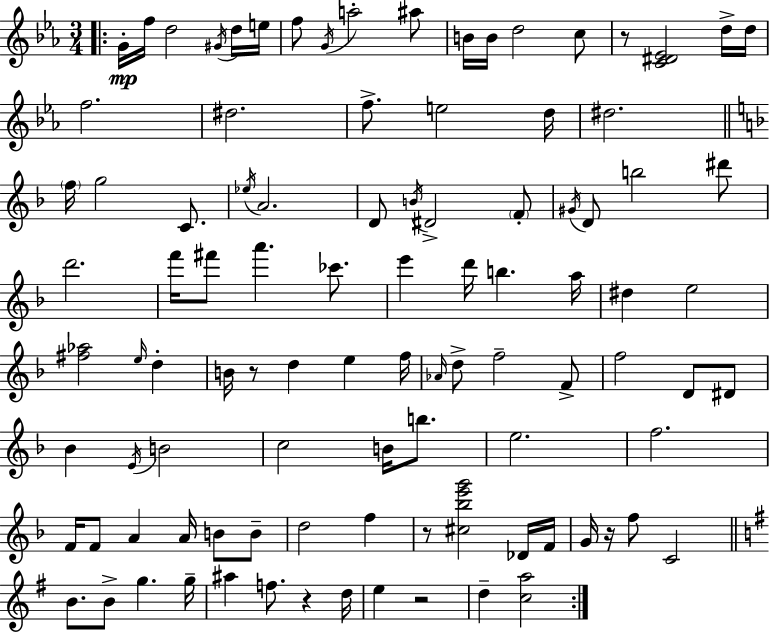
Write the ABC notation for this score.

X:1
T:
M:3/4
L:1/8
K:Eb
|: !mp!.G/2 f/2 d4 {/^G/2} d/2 =e/2 | f {/G/2} .=a4 ^a | =B/2 =B/2 d4 c | z [C^DE]4 !accent!=d/2 =d/2 |
f6 | ^d6 | !accent!f3/2 =e4 d/2 | ^d6 ||
K:Dm
f/2 g4 C3/2 | {/_e/2} A6 | D {/=B/2} !accent!^D4 .F | {/^G/2} D =b4 ^d' |
d'6 | f'/2 ^f' a'3 _c'3/2 | e'2 d'/2 =b3 a/2 | ^d2 e4 |
[^f_a]4 {e/2} .d2 | =B/2 z d2 e2 f/2 | {_A/2} !accent!d !tenuto!f4 !accent!F | f4 D ^D |
B2 {/E/2} =B4 | c4 =B/2 =b3/2 | e6 | f6 |
F/2 F A2 A/2 =B !tenuto!=B | d4 f2 | z [^cbe'g']4 _D/2 F/2 | G/2 z/2 f C4 ||
K:G
B3/2 !accent!B g3 !tenuto!g/2 | ^a2 =f3/2 z2 d/2 | e2 z4 | !tenuto!d2 [ca]4 :|